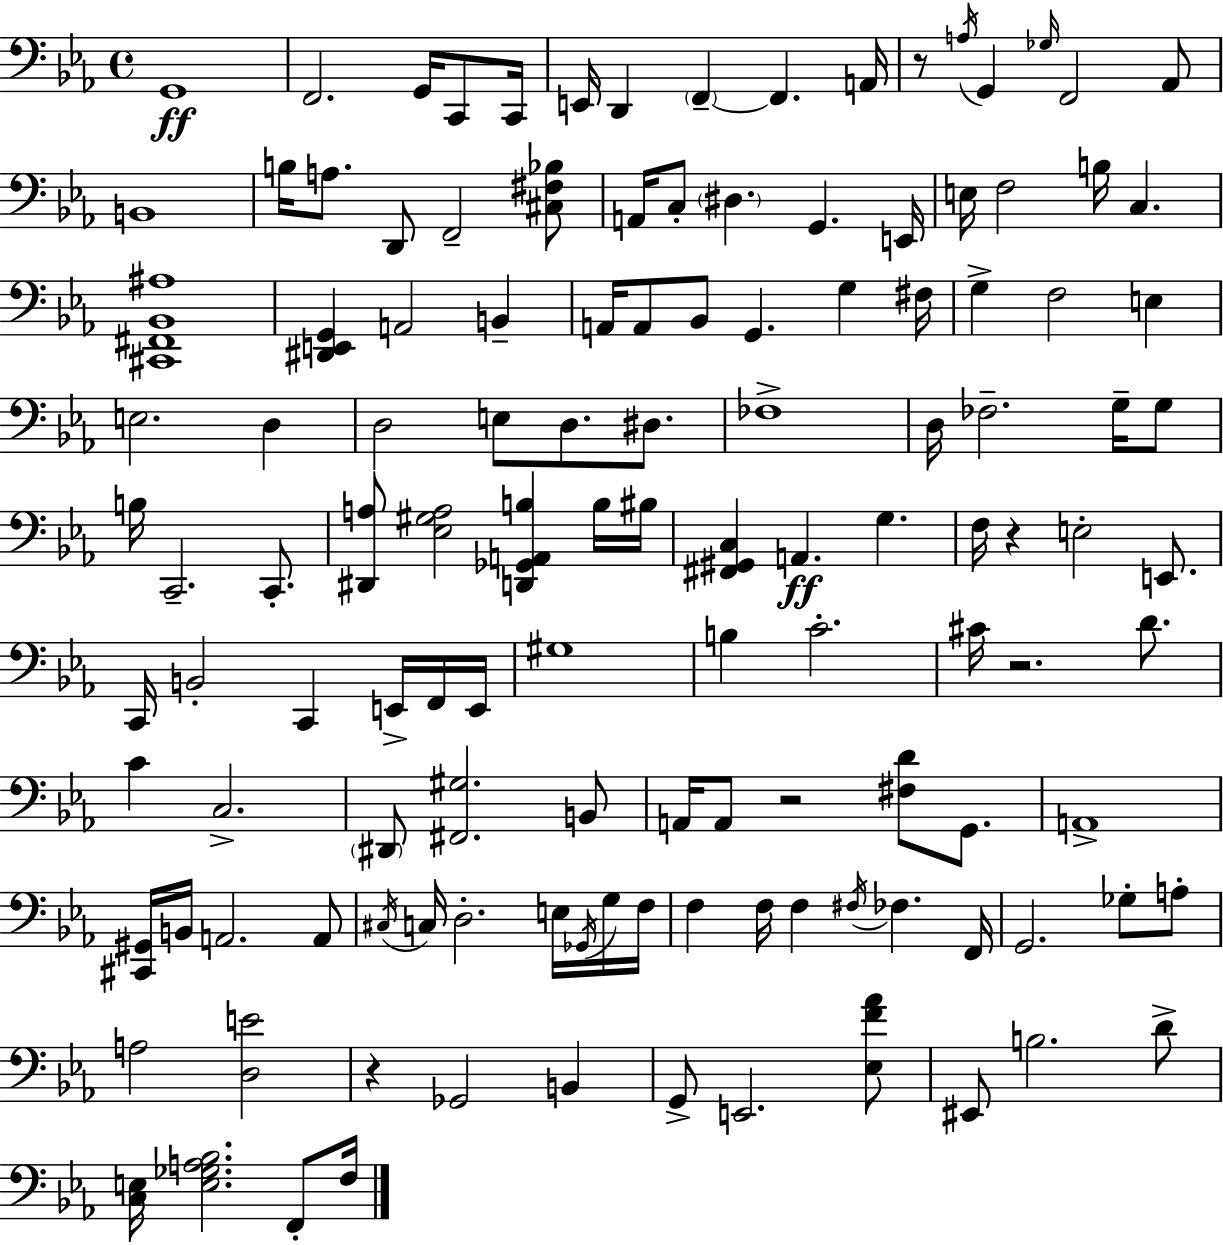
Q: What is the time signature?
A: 4/4